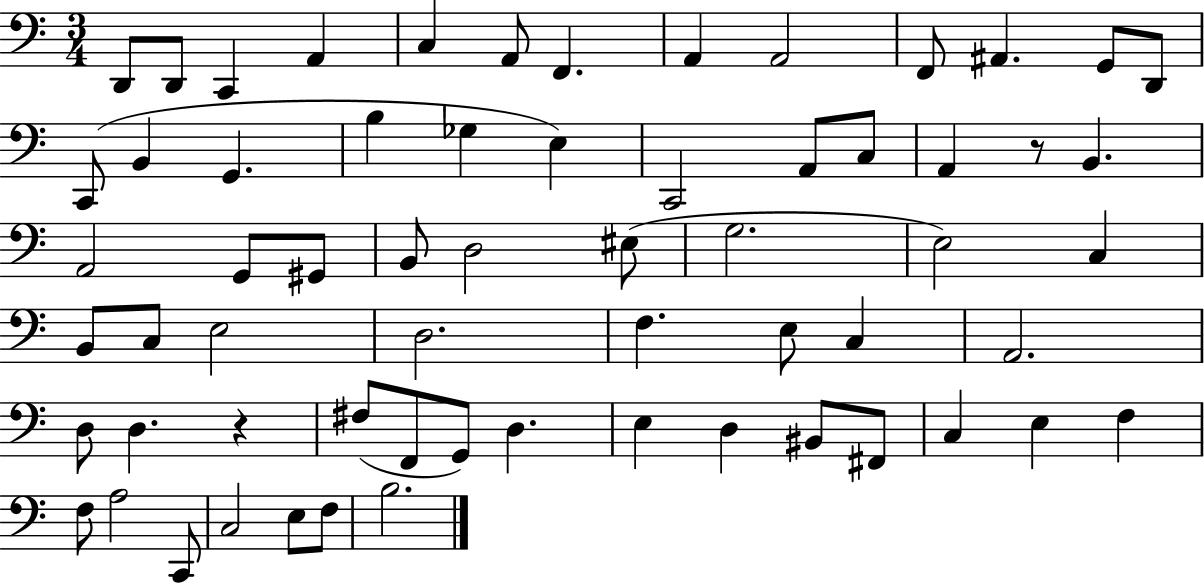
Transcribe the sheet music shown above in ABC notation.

X:1
T:
M:3/4
L:1/8
K:C clef=bass
D,, D,, C,,2 A,,2 | C,2 A,, F,,3 | A,,2 A,,4 | F,, ^A,,3 G,, D,, |
(C,, B,,2 G,,3 | B,2 _G,2 E,2) | C,,4 A,, C, | A,,2 z B,,3 |
A,,4 G,, ^G,, | B,, D,4 (^E, | G,6 | E,4) C,2 |
B,, C, E,4 | D,6 | F,3 E, C,2 | A,,6 |
D, D,3 z2 | (^F, =F,, G,,) D,3 | E,2 D,2 ^B,, ^F,, | C,2 E,2 F,2 |
F, A,4 C,, | C,4 E, F, | B,6 |]